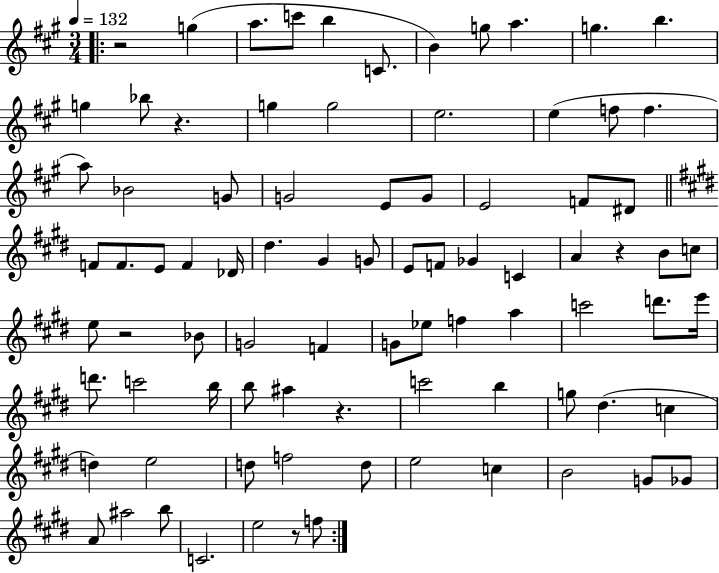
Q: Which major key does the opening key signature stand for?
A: A major